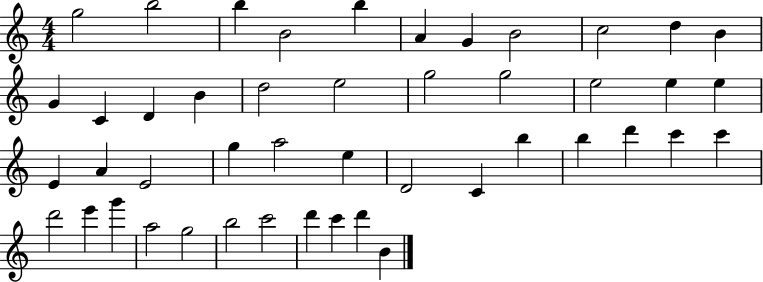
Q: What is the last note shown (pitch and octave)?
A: B4